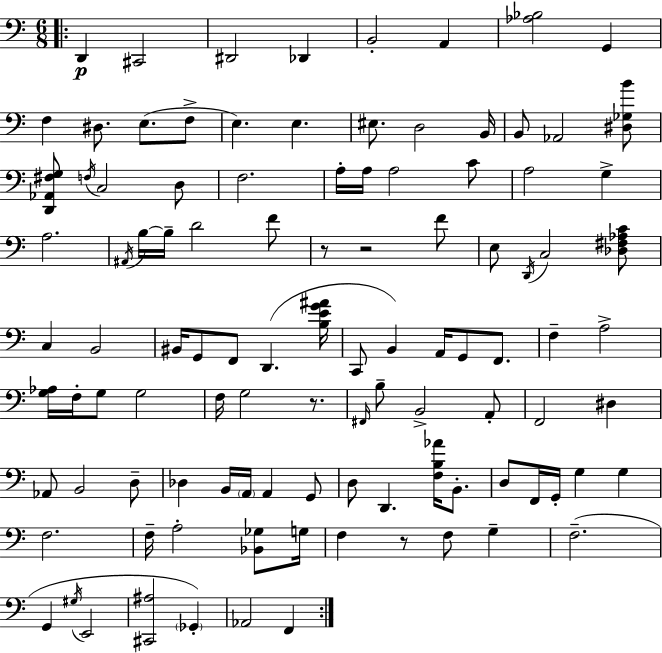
{
  \clef bass
  \numericTimeSignature
  \time 6/8
  \key a \minor
  \repeat volta 2 { \bar ".|:" d,4\p cis,2 | dis,2 des,4 | b,2-. a,4 | <aes bes>2 g,4 | \break f4 dis8. e8.( f8-> | e4.) e4. | eis8. d2 b,16 | b,8 aes,2 <dis ges b'>8 | \break <d, aes, fis g>8 \acciaccatura { f16 } c2 d8 | f2. | a16-. a16 a2 c'8 | a2 g4-> | \break a2. | \acciaccatura { ais,16 } b16~ b16-- d'2 f'8 | r8 r2 f'8 | e8 \acciaccatura { d,16 } c2 <des fis aes c'>8 | \break c4 b,2 | bis,16 g,8 f,8 d,4.( <b e' g' ais'>16 | c,8 b,4) a,16 g,8 f,8. | f4-- a2-> | \break <g aes>16 f16-. g8 g2 | f16 g2 r8. | \grace { fis,16 } b8-- b,2-> a,8-. | f,2 dis4 | \break aes,8 b,2 d8-- | des4 b,16 \parenthesize a,16 a,4 g,8 | d8 d,4. <f b aes'>16 b,8.-. | d8 f,16 g,16-. g4 g4 | \break f2. | f16-- a2-. <bes, ges>8 g16 | f4 r8 f8 g4-- | f2.--( | \break g,4 \acciaccatura { gis16 } e,2 | <cis, ais>2 \parenthesize ges,4-.) | aes,2 f,4 | }
}